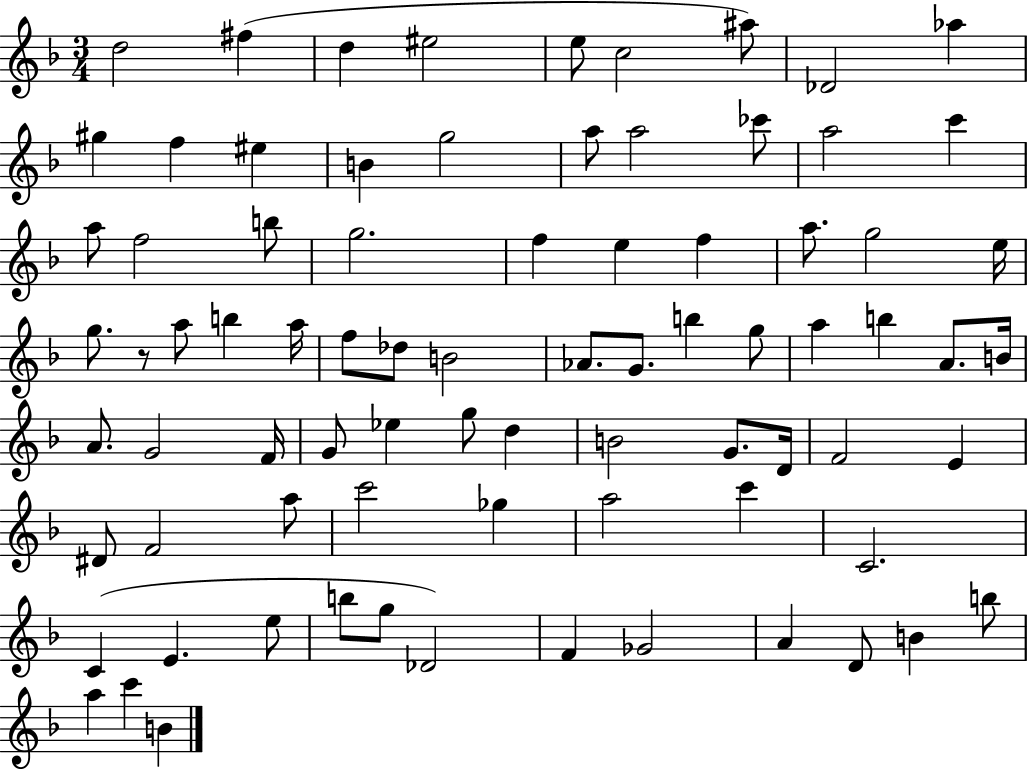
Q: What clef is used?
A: treble